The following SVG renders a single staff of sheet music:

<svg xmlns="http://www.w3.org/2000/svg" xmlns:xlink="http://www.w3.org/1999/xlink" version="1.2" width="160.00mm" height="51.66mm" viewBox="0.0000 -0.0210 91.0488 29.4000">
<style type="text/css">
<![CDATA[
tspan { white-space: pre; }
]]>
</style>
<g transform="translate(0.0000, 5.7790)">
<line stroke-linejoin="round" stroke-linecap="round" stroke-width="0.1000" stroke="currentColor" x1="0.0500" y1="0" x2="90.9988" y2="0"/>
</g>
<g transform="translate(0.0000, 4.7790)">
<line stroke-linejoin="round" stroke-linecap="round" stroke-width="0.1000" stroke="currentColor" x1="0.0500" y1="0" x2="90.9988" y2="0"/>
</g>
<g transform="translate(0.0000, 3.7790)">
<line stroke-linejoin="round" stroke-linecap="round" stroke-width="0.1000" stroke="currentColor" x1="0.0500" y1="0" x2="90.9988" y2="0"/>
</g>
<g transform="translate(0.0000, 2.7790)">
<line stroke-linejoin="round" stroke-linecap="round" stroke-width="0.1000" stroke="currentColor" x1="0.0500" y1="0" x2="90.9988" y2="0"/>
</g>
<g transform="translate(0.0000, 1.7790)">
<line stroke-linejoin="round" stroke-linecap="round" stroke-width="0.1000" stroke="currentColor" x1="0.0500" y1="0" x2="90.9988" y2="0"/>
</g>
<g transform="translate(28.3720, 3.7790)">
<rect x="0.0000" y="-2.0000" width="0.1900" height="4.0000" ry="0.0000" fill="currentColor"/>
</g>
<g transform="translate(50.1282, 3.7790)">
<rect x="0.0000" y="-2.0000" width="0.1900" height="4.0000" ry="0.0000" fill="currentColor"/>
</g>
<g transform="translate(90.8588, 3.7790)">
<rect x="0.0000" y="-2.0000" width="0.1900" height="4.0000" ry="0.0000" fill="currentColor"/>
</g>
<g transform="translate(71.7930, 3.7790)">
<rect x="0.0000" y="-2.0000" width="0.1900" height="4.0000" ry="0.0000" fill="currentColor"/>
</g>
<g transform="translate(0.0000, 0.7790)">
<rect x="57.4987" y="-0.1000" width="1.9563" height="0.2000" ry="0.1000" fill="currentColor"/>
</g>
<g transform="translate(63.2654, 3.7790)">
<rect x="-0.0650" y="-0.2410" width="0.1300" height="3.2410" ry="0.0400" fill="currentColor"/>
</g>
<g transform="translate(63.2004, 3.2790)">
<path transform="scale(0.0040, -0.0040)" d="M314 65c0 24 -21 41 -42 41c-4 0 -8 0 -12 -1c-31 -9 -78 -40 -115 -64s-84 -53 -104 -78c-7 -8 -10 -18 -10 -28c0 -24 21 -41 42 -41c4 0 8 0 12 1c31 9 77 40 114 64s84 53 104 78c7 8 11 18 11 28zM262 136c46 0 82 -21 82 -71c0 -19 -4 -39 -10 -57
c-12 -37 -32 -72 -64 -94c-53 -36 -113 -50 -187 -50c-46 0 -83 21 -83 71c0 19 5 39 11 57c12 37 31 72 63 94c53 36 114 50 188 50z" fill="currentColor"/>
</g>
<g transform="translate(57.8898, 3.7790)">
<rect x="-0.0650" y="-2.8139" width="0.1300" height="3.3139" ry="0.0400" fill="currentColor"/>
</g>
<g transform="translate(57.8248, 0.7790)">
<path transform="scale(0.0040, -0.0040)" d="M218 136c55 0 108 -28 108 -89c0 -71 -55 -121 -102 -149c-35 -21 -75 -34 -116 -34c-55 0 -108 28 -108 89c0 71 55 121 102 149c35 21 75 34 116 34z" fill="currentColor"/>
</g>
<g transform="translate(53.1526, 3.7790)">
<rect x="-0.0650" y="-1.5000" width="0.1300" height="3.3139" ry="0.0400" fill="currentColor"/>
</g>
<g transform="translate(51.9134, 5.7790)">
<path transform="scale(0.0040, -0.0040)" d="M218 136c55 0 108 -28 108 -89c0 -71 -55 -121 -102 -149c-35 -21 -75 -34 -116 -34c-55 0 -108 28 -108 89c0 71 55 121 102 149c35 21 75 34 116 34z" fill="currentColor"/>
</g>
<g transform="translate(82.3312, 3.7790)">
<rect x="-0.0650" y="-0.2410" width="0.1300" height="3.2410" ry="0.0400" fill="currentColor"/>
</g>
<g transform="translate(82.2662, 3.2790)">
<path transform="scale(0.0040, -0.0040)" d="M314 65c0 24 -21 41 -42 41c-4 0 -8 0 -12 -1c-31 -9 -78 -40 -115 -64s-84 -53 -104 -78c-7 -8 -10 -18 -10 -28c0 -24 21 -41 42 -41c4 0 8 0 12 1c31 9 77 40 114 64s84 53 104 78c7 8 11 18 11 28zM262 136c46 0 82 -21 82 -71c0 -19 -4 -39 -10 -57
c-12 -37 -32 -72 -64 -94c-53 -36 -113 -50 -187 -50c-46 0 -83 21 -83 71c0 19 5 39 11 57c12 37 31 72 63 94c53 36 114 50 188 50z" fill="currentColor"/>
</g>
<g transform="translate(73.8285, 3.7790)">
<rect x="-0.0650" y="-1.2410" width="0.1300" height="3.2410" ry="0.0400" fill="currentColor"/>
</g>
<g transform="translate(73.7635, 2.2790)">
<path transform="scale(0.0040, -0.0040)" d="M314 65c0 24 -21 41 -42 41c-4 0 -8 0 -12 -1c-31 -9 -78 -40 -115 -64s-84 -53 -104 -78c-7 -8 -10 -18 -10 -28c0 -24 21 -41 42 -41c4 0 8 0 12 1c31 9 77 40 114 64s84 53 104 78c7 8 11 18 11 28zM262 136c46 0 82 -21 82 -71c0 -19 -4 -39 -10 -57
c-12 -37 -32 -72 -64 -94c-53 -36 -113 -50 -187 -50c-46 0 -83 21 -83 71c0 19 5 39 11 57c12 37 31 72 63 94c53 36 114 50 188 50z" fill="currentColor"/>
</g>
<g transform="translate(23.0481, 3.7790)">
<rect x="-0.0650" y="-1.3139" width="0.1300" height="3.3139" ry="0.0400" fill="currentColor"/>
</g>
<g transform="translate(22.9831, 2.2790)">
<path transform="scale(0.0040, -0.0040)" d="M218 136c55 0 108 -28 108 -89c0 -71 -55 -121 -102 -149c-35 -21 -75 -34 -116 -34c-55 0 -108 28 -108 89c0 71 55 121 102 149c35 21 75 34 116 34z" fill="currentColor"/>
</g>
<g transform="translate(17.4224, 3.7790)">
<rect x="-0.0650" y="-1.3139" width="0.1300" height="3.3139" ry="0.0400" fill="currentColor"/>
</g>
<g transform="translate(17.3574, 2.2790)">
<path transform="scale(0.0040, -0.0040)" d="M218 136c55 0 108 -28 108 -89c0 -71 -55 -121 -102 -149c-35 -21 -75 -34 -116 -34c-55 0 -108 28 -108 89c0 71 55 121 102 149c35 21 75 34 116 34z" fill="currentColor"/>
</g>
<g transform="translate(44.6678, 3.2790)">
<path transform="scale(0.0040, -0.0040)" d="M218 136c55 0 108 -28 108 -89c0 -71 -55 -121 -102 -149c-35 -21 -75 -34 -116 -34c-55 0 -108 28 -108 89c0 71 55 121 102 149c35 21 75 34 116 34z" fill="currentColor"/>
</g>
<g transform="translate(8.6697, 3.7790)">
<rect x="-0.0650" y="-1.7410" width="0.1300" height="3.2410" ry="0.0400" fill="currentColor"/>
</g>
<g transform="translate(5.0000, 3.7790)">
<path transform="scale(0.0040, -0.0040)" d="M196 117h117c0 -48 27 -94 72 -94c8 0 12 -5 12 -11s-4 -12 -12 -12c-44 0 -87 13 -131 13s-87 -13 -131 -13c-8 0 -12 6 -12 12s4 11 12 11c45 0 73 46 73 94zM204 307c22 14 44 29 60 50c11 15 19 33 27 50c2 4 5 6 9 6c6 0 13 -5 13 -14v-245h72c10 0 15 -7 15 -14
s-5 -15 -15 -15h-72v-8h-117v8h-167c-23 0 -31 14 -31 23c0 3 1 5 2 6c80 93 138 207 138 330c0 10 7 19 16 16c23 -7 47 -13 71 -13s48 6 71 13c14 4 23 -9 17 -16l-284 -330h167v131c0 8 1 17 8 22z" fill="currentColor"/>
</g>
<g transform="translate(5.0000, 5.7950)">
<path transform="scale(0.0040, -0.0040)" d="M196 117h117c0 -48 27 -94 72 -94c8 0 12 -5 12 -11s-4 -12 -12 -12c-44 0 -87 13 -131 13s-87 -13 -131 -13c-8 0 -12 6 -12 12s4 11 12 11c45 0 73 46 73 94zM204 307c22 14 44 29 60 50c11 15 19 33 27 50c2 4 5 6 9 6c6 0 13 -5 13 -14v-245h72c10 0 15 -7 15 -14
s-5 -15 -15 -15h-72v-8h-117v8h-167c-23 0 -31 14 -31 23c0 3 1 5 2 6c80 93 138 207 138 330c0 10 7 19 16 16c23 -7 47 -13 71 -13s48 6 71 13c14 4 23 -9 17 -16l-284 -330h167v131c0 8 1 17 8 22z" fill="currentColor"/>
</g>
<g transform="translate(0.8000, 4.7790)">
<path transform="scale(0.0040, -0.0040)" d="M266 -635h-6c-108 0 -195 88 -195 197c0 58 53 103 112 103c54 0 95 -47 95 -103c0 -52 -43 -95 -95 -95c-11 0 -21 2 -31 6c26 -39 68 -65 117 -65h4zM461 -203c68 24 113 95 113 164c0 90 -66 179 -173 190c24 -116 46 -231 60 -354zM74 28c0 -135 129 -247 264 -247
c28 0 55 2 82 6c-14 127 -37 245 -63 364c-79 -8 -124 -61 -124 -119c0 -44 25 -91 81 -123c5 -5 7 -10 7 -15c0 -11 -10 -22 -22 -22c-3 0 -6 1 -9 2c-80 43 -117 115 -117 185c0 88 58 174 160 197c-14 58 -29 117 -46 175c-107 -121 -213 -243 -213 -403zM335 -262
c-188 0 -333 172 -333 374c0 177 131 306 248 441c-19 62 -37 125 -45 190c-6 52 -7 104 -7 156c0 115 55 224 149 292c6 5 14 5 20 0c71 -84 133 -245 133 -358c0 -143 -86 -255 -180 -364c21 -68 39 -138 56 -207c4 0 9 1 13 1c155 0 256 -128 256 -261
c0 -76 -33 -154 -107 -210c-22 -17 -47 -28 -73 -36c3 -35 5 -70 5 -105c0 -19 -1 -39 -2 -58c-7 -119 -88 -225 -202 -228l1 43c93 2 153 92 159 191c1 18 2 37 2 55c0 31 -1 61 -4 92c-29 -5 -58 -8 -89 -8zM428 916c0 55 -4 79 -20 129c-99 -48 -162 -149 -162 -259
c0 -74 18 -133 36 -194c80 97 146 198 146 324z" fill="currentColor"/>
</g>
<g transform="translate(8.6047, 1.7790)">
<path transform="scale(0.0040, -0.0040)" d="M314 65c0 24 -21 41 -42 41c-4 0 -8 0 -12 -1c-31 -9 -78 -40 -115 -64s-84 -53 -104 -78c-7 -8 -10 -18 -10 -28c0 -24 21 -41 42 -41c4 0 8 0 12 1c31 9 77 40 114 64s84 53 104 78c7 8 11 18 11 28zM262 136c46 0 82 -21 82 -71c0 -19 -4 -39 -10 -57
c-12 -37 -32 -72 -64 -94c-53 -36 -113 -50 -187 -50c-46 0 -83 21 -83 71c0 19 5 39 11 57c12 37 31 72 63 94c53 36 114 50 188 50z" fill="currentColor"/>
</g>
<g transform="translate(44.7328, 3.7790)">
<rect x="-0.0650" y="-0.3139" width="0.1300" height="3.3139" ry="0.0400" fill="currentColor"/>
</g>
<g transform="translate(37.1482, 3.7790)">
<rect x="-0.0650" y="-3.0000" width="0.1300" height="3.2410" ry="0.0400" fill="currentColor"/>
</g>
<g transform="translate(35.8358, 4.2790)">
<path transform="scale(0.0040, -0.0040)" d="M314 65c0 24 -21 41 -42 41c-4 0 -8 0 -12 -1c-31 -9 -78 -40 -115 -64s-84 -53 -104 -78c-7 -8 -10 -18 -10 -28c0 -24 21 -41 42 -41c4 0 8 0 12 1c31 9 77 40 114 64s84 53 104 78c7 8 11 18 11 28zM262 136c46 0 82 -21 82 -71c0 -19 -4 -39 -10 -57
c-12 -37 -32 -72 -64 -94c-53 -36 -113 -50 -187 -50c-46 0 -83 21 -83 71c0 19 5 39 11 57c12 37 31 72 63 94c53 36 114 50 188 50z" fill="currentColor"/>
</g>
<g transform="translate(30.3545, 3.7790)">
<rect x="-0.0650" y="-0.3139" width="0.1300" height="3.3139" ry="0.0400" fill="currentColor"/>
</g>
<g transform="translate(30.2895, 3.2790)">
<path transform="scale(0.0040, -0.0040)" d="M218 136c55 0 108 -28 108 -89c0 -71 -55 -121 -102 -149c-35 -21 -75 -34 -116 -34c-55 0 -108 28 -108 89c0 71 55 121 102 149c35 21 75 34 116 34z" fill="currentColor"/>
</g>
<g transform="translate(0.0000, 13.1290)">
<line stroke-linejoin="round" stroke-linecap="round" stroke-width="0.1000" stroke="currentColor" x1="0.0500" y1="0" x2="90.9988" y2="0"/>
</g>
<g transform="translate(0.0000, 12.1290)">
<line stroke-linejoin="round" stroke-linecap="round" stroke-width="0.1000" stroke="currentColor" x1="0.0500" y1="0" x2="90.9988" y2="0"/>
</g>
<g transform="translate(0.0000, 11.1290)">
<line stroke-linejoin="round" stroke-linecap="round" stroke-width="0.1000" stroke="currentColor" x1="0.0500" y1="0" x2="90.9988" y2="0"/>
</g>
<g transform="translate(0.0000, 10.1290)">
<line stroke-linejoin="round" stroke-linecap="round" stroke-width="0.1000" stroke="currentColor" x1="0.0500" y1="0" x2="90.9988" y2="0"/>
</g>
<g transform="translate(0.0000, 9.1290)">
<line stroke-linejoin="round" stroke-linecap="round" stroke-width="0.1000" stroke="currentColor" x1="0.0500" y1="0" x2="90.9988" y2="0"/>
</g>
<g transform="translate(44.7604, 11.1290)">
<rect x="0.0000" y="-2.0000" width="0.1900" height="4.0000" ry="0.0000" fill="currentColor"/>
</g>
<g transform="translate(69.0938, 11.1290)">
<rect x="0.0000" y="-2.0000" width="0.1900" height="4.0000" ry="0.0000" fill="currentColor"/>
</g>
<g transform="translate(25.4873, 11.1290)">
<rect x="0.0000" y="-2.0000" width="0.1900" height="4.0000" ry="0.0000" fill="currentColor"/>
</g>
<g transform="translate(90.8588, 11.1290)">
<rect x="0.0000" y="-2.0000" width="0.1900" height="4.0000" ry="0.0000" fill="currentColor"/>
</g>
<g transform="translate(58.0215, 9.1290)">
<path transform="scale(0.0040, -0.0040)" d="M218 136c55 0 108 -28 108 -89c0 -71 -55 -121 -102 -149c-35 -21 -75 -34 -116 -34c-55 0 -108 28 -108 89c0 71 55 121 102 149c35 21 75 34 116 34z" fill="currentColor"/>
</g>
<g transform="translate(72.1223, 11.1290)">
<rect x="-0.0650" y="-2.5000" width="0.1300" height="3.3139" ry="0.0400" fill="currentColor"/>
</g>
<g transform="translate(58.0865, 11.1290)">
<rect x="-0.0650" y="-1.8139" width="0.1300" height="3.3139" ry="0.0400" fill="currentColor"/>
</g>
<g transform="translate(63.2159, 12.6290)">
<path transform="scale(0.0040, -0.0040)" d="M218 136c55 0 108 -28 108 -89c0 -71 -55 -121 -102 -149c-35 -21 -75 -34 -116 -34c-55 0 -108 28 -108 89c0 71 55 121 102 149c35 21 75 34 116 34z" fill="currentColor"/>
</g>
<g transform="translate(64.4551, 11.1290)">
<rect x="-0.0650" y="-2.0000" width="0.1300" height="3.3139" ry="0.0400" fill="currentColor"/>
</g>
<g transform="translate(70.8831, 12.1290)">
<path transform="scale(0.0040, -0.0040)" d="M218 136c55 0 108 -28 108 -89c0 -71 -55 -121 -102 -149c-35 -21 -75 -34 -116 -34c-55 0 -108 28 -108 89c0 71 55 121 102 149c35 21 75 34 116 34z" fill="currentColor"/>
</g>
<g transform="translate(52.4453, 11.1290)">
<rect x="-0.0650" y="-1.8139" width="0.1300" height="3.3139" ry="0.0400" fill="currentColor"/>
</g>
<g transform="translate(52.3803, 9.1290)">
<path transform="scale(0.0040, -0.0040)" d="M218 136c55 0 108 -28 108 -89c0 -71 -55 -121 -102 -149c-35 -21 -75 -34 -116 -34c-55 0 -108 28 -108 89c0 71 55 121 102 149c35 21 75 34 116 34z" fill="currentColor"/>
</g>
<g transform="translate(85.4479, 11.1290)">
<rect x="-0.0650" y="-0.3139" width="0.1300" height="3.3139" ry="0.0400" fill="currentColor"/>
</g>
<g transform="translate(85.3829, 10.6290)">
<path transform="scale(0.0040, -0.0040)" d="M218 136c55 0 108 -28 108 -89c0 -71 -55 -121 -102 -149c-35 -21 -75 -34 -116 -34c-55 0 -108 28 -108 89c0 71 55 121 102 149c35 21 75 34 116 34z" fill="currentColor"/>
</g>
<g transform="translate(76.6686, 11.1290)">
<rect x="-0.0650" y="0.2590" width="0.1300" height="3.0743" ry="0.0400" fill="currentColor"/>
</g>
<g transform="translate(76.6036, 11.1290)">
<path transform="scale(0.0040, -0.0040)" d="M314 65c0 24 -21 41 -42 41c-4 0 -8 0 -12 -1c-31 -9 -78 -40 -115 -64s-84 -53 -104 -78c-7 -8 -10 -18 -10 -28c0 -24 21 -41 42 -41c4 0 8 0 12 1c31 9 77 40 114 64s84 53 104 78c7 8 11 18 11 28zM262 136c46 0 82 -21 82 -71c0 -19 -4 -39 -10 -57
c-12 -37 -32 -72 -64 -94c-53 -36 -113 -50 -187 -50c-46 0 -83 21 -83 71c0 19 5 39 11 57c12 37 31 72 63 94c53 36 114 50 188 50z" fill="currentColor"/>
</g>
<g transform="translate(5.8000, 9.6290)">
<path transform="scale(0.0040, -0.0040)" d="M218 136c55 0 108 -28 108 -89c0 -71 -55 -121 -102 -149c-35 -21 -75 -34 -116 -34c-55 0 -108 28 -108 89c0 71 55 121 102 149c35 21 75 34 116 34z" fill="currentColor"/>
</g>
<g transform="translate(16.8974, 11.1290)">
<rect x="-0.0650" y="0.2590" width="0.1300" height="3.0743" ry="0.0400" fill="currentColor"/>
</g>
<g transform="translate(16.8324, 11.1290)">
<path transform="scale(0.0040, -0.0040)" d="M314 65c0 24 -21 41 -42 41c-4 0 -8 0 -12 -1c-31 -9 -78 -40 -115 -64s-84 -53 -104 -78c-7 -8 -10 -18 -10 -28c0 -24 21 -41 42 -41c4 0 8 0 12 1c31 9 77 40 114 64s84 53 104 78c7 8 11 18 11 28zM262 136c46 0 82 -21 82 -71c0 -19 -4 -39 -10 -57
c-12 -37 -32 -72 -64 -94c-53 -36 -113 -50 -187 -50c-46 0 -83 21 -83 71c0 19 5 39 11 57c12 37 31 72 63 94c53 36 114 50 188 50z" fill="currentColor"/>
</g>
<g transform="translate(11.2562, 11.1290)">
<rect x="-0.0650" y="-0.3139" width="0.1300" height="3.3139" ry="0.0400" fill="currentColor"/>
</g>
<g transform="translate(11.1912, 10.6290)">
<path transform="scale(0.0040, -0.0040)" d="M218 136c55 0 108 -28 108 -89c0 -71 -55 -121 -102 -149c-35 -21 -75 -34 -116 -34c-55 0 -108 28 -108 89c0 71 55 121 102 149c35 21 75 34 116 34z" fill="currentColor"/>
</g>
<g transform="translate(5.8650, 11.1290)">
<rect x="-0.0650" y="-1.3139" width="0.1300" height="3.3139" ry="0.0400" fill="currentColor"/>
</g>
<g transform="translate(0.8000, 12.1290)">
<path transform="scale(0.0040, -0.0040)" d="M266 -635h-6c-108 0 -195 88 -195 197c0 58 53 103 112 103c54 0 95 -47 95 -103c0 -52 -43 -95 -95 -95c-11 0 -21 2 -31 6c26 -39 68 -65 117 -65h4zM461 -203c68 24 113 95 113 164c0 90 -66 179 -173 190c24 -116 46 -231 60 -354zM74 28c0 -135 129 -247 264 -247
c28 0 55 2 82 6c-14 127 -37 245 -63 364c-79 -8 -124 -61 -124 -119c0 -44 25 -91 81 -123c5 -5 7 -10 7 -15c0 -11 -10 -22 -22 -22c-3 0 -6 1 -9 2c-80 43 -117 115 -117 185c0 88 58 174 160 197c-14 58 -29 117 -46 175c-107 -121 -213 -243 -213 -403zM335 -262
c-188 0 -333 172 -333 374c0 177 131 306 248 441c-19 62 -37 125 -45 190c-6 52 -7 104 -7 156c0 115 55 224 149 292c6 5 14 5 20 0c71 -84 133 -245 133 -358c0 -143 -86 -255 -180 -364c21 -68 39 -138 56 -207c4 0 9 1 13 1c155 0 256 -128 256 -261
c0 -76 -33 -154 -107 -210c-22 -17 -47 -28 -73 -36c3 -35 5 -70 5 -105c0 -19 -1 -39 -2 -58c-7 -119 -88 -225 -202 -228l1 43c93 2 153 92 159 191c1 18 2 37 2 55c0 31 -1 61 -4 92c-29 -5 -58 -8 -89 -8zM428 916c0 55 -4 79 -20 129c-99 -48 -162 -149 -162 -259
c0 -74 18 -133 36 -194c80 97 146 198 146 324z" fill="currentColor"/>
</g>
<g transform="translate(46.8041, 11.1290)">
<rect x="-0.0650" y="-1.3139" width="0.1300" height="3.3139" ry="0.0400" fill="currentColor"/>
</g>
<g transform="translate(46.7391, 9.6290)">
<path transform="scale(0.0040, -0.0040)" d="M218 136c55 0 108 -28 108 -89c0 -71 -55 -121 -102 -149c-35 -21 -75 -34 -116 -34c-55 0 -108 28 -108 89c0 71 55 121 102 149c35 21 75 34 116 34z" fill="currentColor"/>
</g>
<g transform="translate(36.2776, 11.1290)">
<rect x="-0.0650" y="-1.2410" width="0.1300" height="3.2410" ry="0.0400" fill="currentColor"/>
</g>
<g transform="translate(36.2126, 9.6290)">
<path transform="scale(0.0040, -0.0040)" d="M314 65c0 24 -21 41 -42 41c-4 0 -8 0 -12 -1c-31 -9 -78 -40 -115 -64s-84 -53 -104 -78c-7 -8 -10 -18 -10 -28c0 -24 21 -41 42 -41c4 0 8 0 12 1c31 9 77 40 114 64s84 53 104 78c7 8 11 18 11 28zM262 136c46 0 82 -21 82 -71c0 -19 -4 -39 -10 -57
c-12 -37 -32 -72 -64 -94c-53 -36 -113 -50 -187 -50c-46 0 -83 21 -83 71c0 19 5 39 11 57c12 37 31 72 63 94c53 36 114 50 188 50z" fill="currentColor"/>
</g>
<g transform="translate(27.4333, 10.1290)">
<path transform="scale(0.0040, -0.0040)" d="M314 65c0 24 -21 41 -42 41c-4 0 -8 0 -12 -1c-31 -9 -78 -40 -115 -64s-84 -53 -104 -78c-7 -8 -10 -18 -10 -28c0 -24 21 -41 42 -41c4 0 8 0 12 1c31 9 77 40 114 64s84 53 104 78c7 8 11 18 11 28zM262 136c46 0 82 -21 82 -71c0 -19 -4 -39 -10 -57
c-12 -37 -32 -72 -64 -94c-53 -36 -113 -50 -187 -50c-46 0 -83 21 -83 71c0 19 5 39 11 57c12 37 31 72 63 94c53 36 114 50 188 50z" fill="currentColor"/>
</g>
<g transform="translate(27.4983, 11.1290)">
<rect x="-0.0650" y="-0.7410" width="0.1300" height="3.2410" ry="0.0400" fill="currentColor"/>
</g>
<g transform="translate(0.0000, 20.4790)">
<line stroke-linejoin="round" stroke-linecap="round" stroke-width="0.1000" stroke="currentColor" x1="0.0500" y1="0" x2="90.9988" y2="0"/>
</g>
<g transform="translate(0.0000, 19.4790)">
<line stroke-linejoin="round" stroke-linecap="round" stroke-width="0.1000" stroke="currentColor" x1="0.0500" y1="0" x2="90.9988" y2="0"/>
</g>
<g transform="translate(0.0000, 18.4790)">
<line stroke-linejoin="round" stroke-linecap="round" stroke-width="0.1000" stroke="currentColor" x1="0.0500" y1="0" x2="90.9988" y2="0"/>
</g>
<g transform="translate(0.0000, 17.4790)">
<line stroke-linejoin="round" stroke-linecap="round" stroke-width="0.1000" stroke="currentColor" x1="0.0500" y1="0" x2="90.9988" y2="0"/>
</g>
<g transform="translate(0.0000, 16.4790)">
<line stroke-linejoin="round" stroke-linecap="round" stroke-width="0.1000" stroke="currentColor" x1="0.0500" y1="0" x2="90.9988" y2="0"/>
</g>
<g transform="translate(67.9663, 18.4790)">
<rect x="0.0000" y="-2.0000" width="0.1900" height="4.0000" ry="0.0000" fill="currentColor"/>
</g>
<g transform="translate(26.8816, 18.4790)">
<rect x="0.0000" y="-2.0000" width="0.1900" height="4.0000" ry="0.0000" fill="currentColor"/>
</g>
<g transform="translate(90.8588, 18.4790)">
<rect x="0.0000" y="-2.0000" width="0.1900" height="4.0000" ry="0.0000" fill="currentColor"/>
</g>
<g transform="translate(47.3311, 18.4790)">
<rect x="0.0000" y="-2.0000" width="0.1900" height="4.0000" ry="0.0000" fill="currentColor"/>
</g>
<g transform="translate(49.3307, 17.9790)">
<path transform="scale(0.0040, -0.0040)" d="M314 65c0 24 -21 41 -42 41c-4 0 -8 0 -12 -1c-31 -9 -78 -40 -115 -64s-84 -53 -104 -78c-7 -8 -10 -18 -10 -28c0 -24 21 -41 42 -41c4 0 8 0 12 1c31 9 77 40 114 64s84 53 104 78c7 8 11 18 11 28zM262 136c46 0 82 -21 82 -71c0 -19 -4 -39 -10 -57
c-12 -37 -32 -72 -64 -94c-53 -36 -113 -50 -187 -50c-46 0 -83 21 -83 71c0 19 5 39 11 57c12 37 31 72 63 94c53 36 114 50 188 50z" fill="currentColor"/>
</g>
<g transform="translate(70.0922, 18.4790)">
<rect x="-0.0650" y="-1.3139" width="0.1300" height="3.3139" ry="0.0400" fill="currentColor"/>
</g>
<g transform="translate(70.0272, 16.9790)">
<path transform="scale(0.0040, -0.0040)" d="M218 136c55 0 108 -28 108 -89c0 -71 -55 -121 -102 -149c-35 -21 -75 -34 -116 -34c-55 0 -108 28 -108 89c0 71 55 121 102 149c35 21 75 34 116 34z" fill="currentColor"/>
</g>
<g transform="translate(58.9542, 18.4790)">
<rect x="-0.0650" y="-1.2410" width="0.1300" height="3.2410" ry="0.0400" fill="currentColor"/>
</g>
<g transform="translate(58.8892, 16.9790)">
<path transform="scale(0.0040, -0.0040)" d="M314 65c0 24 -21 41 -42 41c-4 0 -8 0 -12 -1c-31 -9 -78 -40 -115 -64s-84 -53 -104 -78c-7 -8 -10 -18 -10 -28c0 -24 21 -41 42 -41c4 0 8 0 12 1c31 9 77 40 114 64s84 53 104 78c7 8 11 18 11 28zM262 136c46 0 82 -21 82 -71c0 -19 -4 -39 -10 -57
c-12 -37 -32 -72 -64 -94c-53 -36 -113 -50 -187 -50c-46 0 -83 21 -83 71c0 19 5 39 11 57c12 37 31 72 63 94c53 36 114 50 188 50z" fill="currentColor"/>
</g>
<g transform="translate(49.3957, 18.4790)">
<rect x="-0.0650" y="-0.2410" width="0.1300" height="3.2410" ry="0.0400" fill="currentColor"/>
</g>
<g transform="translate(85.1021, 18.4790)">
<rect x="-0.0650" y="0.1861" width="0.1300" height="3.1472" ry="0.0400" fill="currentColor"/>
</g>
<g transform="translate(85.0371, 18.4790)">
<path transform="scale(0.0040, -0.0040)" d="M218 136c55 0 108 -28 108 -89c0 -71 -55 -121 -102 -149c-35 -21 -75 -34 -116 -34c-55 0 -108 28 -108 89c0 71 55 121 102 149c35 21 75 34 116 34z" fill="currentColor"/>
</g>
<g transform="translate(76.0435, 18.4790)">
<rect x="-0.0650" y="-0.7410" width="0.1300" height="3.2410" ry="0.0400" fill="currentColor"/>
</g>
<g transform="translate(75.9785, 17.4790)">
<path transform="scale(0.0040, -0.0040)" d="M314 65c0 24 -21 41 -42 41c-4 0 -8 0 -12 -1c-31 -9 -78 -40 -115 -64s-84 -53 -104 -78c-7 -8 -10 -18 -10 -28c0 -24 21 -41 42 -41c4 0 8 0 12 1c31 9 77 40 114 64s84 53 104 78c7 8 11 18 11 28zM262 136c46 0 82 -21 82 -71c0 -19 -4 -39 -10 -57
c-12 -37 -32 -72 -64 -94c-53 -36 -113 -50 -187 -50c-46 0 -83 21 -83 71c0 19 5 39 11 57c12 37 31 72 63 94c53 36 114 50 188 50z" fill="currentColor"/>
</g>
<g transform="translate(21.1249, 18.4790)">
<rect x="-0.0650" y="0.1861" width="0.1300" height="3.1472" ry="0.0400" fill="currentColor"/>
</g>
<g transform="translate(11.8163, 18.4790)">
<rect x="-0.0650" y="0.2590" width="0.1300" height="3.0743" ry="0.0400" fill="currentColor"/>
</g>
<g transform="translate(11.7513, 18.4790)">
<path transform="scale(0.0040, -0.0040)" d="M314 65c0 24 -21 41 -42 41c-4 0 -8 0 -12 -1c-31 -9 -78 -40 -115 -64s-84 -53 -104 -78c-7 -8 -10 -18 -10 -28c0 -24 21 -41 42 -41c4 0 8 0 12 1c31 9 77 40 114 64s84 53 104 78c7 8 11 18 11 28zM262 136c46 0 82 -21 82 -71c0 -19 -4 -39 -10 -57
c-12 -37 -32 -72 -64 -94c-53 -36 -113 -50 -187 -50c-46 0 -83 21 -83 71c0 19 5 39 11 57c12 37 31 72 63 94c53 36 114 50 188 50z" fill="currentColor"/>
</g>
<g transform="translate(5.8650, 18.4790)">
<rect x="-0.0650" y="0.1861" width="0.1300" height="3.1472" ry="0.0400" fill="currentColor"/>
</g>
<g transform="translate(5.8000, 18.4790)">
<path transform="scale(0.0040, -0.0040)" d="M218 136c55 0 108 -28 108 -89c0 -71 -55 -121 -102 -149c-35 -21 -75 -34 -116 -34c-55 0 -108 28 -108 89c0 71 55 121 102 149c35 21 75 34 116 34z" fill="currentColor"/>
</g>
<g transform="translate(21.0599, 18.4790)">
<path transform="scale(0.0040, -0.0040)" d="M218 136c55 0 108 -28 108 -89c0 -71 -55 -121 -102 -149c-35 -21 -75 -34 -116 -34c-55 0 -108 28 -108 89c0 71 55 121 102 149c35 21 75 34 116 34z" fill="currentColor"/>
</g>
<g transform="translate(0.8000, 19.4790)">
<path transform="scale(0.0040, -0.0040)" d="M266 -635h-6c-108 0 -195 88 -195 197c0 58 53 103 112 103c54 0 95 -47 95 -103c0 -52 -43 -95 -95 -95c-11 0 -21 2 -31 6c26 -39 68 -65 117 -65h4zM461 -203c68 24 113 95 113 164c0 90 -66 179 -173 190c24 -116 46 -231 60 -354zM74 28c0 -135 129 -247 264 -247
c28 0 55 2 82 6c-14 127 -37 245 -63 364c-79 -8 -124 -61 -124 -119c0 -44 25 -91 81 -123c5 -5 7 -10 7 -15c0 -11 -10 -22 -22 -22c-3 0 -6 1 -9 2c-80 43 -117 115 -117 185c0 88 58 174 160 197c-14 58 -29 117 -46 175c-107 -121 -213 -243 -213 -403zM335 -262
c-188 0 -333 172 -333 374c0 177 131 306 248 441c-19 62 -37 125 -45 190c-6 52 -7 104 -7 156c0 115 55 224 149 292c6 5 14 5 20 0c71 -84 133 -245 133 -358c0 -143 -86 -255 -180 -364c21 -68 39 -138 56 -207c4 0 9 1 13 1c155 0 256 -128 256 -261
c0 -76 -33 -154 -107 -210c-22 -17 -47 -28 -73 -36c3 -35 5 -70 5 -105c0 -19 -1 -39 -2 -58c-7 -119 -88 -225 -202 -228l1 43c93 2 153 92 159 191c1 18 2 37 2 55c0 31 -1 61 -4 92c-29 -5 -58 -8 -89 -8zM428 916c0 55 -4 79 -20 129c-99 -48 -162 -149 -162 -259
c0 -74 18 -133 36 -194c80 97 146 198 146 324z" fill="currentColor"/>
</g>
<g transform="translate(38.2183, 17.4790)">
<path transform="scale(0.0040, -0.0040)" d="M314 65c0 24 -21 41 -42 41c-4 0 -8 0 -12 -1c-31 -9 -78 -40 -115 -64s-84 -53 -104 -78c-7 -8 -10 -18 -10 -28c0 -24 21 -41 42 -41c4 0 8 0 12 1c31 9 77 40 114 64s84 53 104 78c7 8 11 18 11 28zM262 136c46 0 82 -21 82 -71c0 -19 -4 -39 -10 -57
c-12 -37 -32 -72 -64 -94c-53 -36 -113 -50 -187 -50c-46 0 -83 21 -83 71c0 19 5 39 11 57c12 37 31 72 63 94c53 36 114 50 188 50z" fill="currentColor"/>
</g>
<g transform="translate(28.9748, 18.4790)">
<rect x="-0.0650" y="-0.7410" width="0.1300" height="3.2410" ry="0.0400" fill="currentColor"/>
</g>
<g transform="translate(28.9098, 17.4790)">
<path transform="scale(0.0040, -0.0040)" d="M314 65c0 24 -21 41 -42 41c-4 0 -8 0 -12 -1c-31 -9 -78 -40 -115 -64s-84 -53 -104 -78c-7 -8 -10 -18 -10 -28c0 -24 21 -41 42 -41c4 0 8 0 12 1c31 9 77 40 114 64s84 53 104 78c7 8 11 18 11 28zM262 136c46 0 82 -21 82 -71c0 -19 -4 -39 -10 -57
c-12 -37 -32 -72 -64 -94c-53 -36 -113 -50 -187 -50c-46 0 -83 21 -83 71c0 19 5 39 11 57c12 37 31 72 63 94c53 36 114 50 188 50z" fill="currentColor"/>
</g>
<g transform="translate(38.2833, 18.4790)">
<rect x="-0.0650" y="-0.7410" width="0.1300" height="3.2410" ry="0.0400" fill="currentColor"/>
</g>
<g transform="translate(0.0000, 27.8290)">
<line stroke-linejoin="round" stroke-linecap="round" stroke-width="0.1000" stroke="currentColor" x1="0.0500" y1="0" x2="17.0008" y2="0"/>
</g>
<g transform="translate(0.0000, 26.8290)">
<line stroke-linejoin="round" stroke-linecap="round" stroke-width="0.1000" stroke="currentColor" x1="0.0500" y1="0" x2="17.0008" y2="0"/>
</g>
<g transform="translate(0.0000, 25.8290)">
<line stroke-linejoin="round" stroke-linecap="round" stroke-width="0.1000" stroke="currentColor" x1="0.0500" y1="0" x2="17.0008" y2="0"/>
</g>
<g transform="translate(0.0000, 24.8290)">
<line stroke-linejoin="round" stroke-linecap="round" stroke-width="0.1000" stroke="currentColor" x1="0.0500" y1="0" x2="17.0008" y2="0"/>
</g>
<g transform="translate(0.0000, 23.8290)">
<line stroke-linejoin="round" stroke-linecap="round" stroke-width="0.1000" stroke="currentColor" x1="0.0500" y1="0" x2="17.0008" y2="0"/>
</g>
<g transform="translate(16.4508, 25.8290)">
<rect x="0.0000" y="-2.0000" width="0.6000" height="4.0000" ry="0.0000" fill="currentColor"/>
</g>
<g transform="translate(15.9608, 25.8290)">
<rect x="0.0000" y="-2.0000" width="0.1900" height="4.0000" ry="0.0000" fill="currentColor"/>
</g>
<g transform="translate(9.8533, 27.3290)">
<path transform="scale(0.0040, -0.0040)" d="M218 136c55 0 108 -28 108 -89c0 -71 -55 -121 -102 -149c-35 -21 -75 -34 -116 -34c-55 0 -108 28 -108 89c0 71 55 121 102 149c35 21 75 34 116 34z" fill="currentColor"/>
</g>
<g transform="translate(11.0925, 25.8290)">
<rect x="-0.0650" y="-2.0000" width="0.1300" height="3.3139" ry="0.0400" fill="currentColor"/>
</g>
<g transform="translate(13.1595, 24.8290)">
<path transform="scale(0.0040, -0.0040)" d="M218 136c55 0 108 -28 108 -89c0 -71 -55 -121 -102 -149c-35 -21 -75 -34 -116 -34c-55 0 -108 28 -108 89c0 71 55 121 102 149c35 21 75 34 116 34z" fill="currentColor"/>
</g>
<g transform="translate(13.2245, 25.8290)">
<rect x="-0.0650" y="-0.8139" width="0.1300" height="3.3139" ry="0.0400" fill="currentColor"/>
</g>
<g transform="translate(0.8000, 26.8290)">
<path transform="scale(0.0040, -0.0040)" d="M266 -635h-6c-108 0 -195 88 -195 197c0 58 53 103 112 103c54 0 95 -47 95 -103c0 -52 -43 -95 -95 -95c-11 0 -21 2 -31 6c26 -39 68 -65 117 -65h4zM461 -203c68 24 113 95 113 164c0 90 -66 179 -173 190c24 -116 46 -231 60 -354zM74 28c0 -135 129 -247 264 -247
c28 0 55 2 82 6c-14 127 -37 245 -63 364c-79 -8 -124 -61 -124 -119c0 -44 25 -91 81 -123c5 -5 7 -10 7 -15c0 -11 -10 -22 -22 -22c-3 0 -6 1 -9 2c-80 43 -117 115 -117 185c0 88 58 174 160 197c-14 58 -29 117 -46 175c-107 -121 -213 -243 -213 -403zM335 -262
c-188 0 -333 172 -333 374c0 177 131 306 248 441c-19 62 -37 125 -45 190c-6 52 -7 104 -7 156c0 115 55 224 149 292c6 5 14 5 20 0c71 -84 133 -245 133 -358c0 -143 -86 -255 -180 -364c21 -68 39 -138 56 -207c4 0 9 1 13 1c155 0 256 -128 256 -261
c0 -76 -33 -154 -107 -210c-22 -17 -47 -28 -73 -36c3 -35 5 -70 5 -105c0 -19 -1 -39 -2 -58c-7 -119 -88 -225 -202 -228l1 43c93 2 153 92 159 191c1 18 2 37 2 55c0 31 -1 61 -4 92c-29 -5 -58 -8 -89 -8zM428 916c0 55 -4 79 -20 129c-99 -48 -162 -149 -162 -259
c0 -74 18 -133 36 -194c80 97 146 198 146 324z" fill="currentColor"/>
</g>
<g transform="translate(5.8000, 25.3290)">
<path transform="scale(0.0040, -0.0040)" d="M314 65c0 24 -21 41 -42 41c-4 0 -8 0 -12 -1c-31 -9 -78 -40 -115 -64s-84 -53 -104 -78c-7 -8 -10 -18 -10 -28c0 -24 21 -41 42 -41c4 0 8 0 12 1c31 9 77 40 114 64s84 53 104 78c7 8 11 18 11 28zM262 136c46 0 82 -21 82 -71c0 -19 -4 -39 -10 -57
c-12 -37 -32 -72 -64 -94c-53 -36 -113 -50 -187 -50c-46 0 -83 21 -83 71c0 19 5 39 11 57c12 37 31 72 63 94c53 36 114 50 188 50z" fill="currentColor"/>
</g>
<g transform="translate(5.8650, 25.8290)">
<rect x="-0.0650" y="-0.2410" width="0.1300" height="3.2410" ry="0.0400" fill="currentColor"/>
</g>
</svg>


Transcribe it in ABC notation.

X:1
T:
M:4/4
L:1/8
K:C
f4 e2 e2 | c2 A4 c2 | E2 a2 c4 | e4 c4 |
e2 c2 B4 | d4 e4 | e2 f2 f2 F2 | G2 B4 c2 |
B2 B4 B2 | d4 d4 | c4 e4 | e2 d4 B2 |
c4 F2 d2 |]